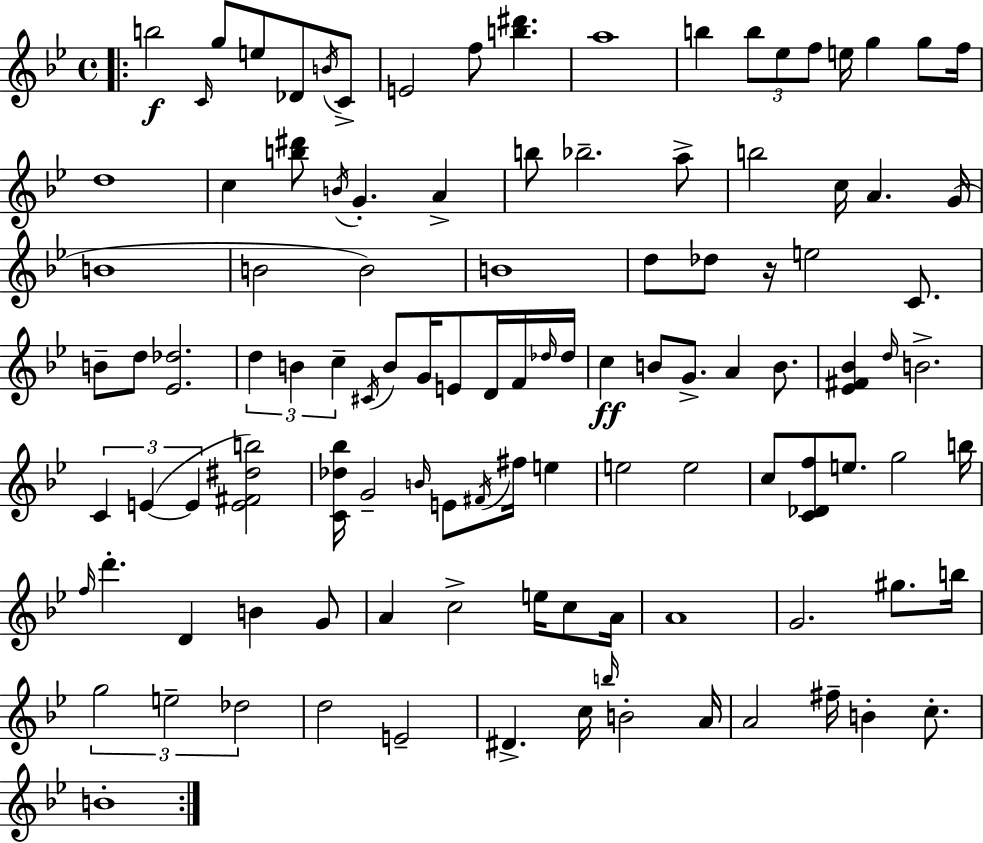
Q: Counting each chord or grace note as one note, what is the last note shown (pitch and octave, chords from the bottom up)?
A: B4